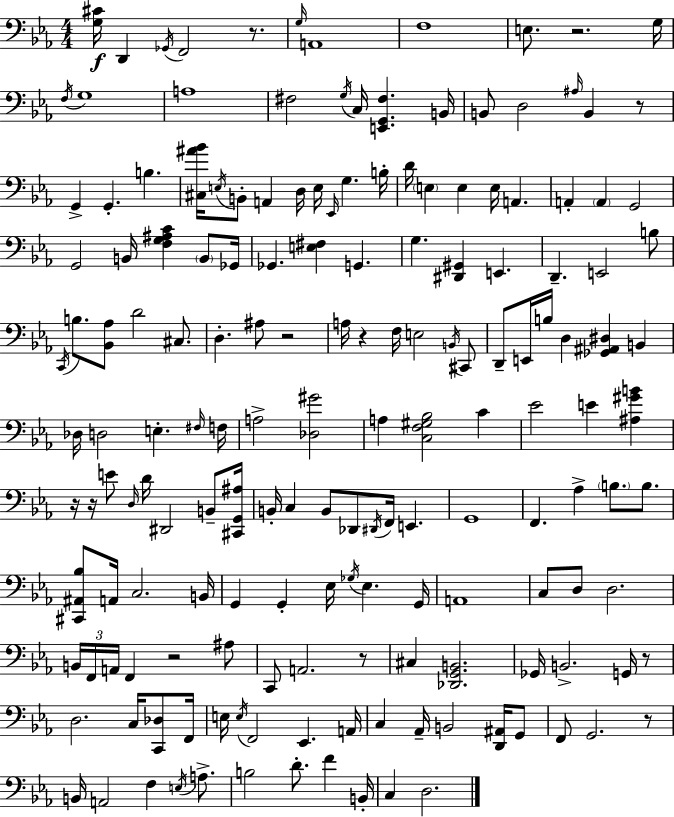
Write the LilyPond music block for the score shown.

{
  \clef bass
  \numericTimeSignature
  \time 4/4
  \key ees \major
  <g cis'>16\f d,4 \acciaccatura { ges,16 } f,2 r8. | \grace { g16 } a,1 | f1 | e8. r2. g16 | \break \acciaccatura { f16 } g1 | a1 | fis2 \acciaccatura { g16 } c16 <e, g, fis>4. b,16 | b,8 d2 \grace { ais16 } b,4 r8 | \break g,4-> g,4.-. b4. | <cis ais' bes'>16 \acciaccatura { e16 } b,8-. a,4 d16 e16 \grace { ees,16 } g4. b16-. | d'16 \parenthesize e4 e4 e16 a,4. | a,4-. \parenthesize a,4 g,2 | \break g,2 b,16 <f g ais c'>4 \parenthesize b,8 ges,16 | ges,4. <e fis>4 g,4. | g4. <dis, gis,>4 e,4. | d,4.-- e,2 b8 | \break \acciaccatura { c,16 } b8. <bes, aes>8 d'2 cis8. | d4.-. ais8 r2 | a16 r4 f16 e2 \acciaccatura { b,16 } cis,8 | d,8-- e,16 b16 d4 <ges, ais, dis>4 b,4 | \break des16 d2 e4.-. \grace { fis16 } f16 | a2-> <des gis'>2 | a4 <c f gis bes>2 c'4 | ees'2 e'4 <ais gis' b'>4 | \break r16 r16 e'8 \grace { d16 } d'16 dis,2 b,8-- <cis, g, ais>16 | b,16-. c4 b,8 des,8 \acciaccatura { dis,16 } f,16 e,4. | g,1 | f,4. aes4-> \parenthesize b8. b8. | \break <cis, ais, bes>8 a,16 c2. b,16 | g,4 g,4-. ees16 \acciaccatura { ges16 } ees4. g,16 | a,1 | c8 d8 d2. | \break \tuplet 3/2 { b,16 f,16 a,16 } f,4 r2 ais8 | c,8 a,2. r8 | cis4 <des, g, b,>2. | ges,16 b,2.-> g,16 r8 | \break d2. c16 <c, des>8 f,16 | e16 \acciaccatura { e16 } f,2 ees,4. a,16 | c4 aes,16-- b,2 <d, ais,>16 g,8 | f,8 g,2. r8 | \break b,16 a,2 f4 \acciaccatura { e16 } a8.-> | b2 d'8.-. f'4 b,16-. | c4 d2. | \bar "|."
}